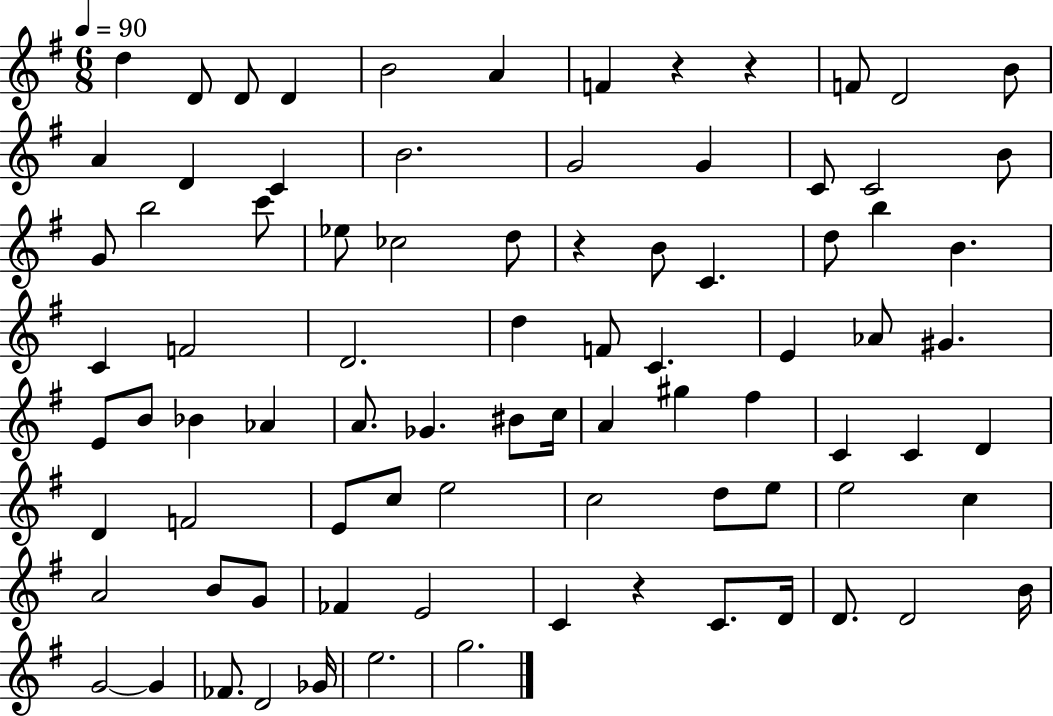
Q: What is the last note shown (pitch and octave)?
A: G5